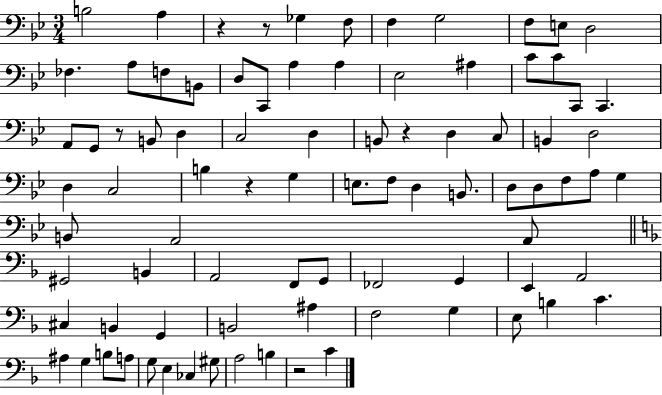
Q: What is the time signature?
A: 3/4